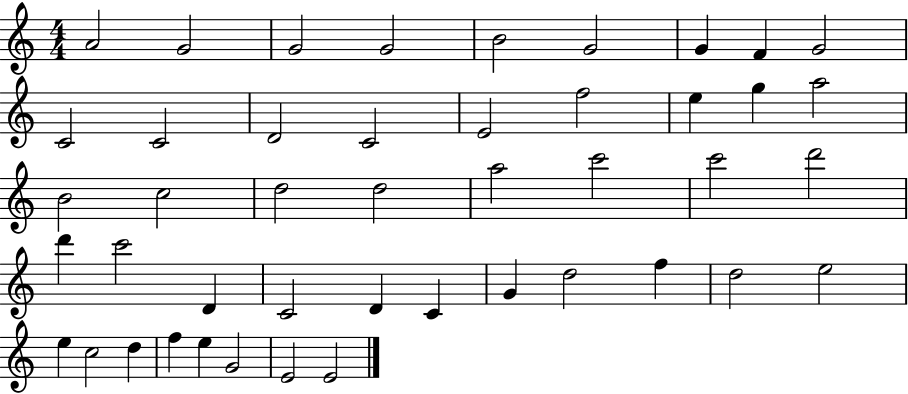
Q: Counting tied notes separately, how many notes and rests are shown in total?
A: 45